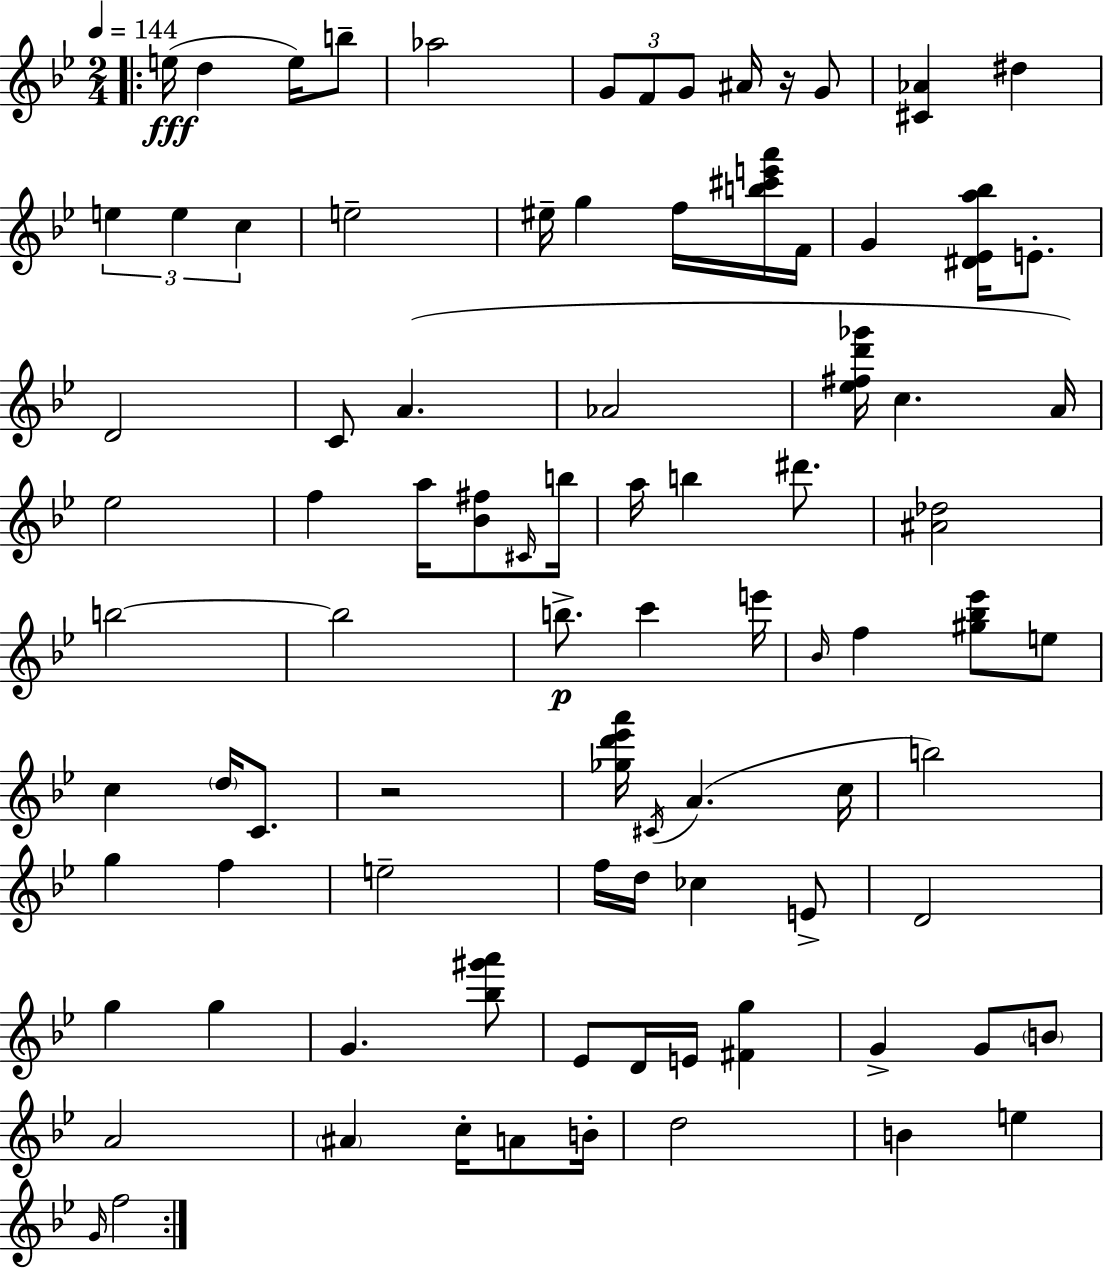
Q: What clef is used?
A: treble